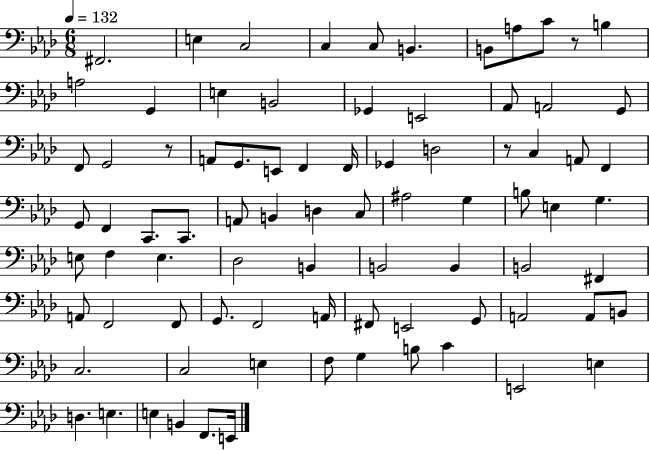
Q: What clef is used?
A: bass